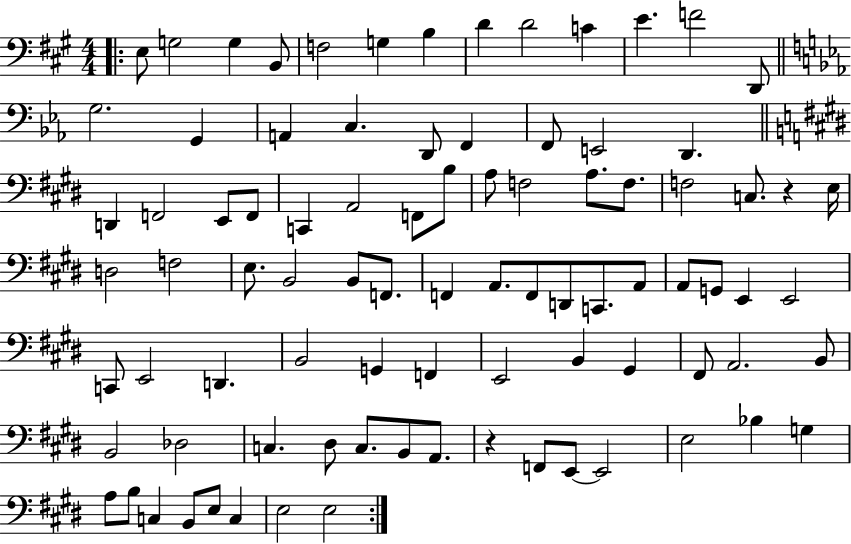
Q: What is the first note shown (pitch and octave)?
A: E3